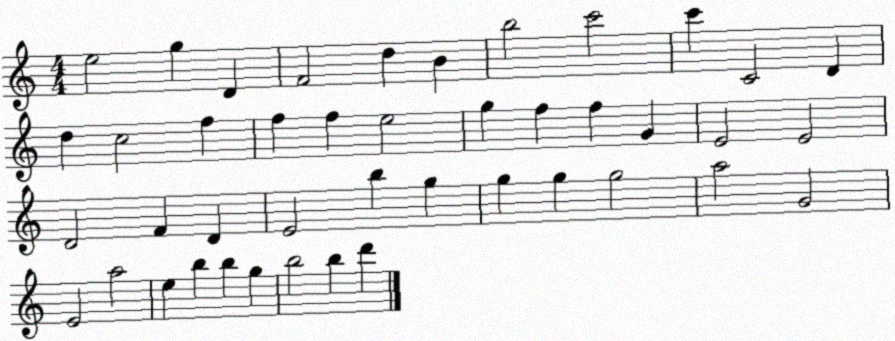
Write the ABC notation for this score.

X:1
T:
M:4/4
L:1/8
K:C
e4 g2 D2 | F4 d2 B2 | b4 c'4 | c'2 C4 D2 |
d2 c4 f2 | f2 f2 e4 | g2 f2 f2 G2 | E4 E4 |
D4 F2 D2 | E4 b2 g2 | g2 g2 g4 | a4 G4 |
E4 a4 | e2 b2 b2 g2 | b4 b2 d'2 |]